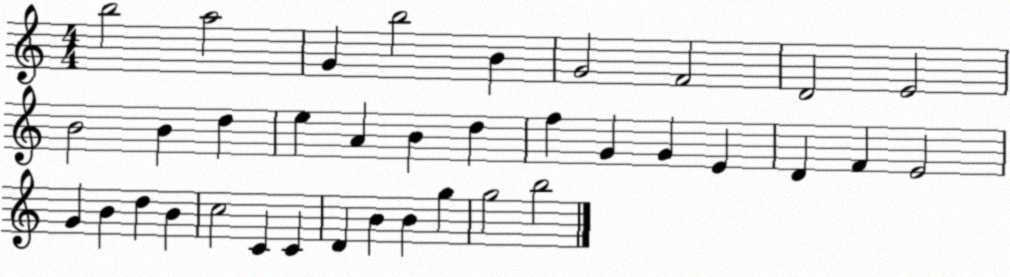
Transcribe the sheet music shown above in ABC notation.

X:1
T:
M:4/4
L:1/8
K:C
b4 a4 | G2 b4 B2 | G4 F4 | D4 E4 |
B4 B2 d2 | e2 A2 B2 d2 | f2 G2 G2 E2 | D2 F2 E4 |
G2 B2 d2 B2 | c4 C2 C2 | D2 B2 B2 g2 | g4 b4 |]